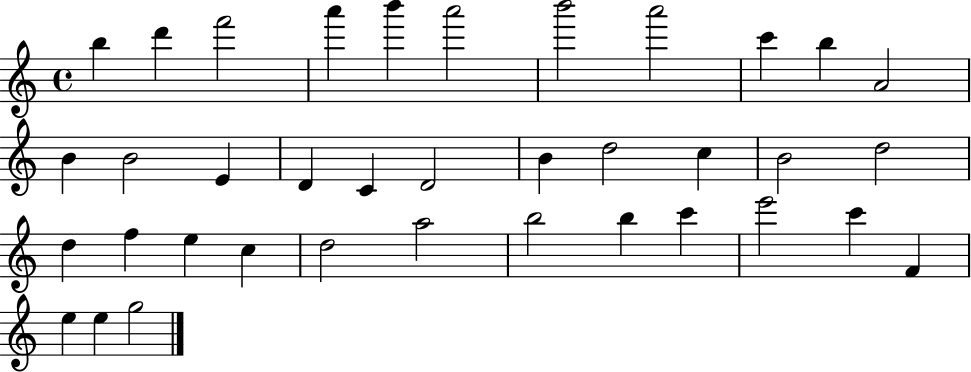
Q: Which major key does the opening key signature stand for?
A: C major